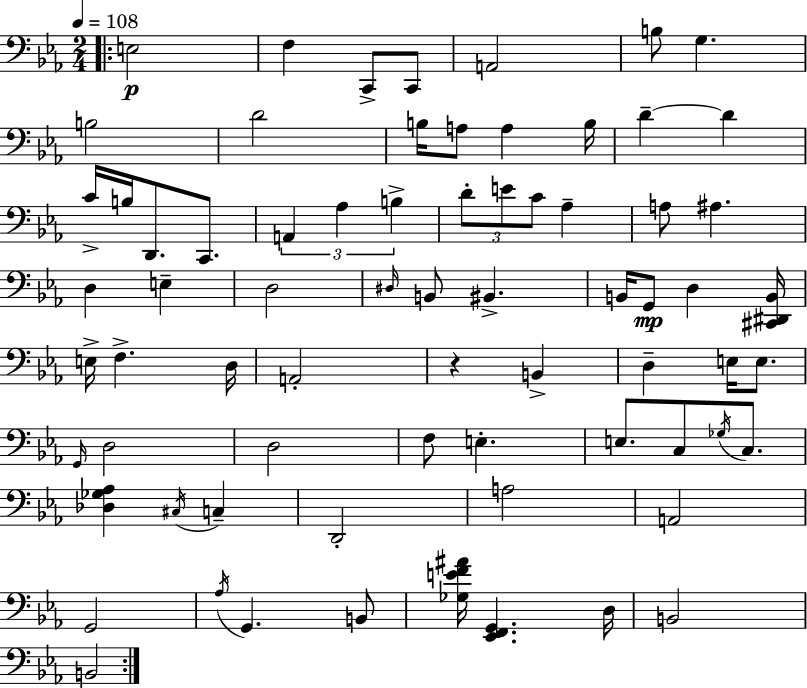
X:1
T:
M:2/4
L:1/8
Q:1/4=108
K:Cm clef=bass
|: !p!=E,4 | F,2 !accent!C,, C,, | =A,,4 | =B, G,3 |
=B,4 | D4 | =B,/2 =A, =A,2 =B,/2 | !tenuto!D2- D2 |
!accent!C/2 =B,/2 D,,3/2 C,,3/2 | (3=A,,2 _A,2 !accent!=B,2 | (3.D =E C !tenuto!A,2 | =A, ^A,3 |
D,2 !tenuto!=E,2 | D,4 | {^D,/2} =B,, !accent!^B,,3 | =B,,/2 !mp!G,, D,2 [^C,,^D,,=B,,]/2 |
!accent!=E,/2 !accent!F,3 D,/2 | .=A,,4 | z2 !accent!=B,,2 | !tenuto!D,2 =E,/2 =E,3/2 |
{G,,/2} D,4 | D,4 | F, .=E,3 | =E,3/2 C, {/_G,/2} C,3/2 |
[_D,_G,A,]2 {/^C,/2} !tenuto!=C,2 | .D,,4 | =A,4 | =A,,4 |
G,,4 | {/A,/2} G,,3 =B,, | [_G,=EF^A]/2 [_E,,F,,=G,,]3 D,/2 | =B,,4 |
=B,,4 :|